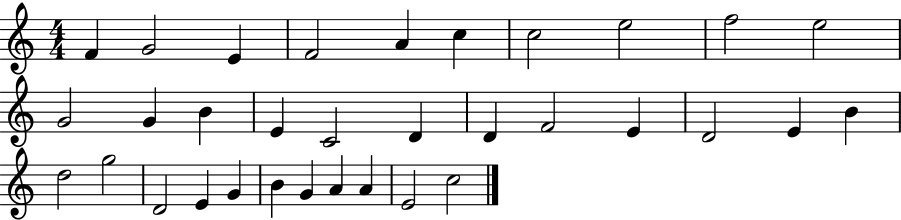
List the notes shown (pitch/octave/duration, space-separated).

F4/q G4/h E4/q F4/h A4/q C5/q C5/h E5/h F5/h E5/h G4/h G4/q B4/q E4/q C4/h D4/q D4/q F4/h E4/q D4/h E4/q B4/q D5/h G5/h D4/h E4/q G4/q B4/q G4/q A4/q A4/q E4/h C5/h